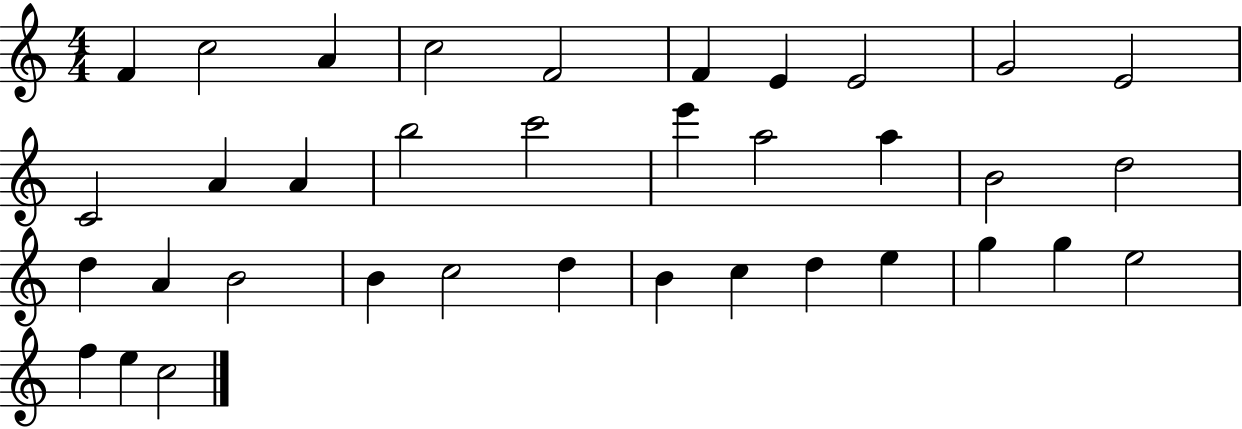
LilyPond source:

{
  \clef treble
  \numericTimeSignature
  \time 4/4
  \key c \major
  f'4 c''2 a'4 | c''2 f'2 | f'4 e'4 e'2 | g'2 e'2 | \break c'2 a'4 a'4 | b''2 c'''2 | e'''4 a''2 a''4 | b'2 d''2 | \break d''4 a'4 b'2 | b'4 c''2 d''4 | b'4 c''4 d''4 e''4 | g''4 g''4 e''2 | \break f''4 e''4 c''2 | \bar "|."
}